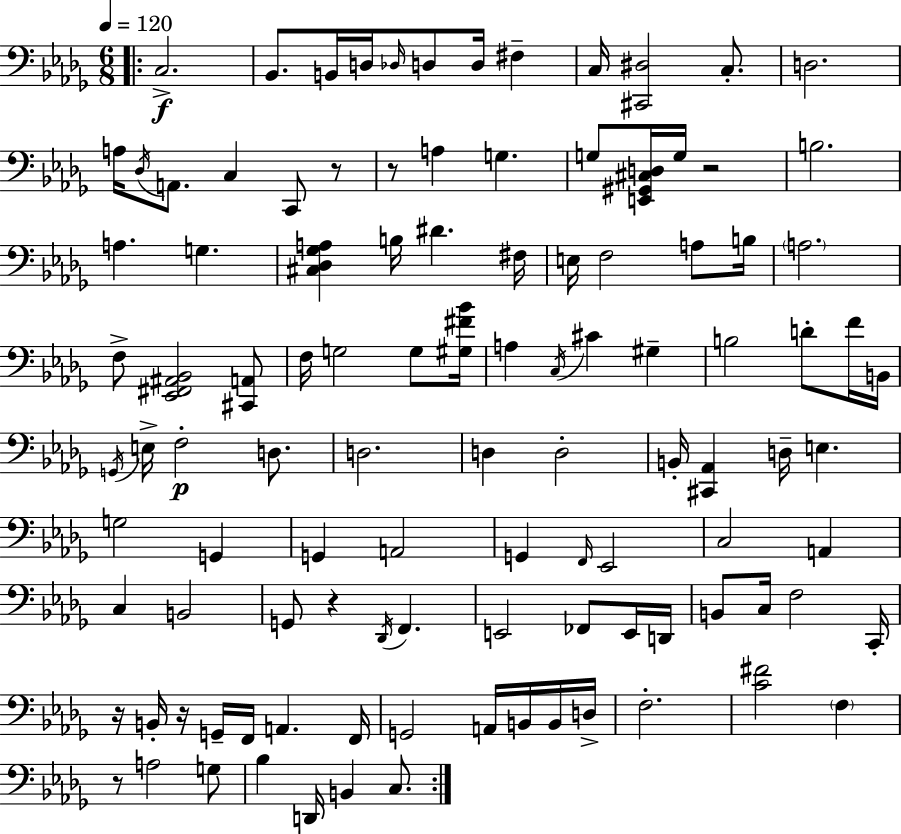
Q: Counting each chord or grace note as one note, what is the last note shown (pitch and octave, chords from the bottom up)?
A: C3